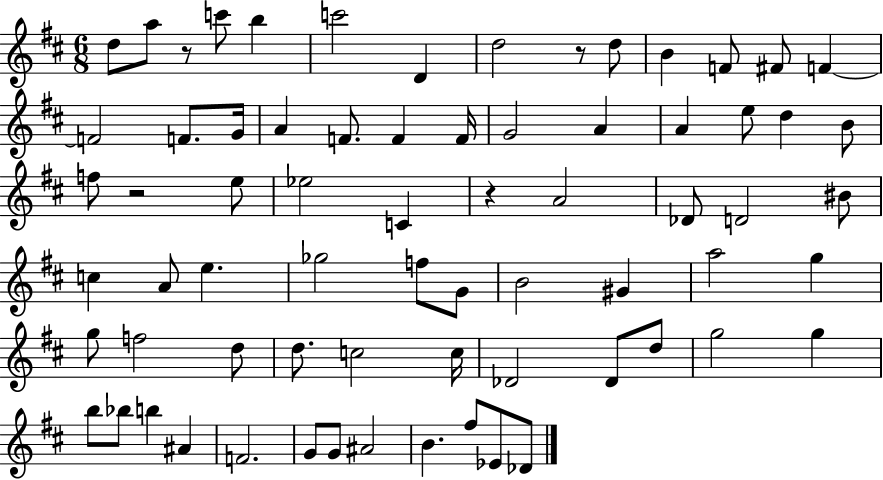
D5/e A5/e R/e C6/e B5/q C6/h D4/q D5/h R/e D5/e B4/q F4/e F#4/e F4/q F4/h F4/e. G4/s A4/q F4/e. F4/q F4/s G4/h A4/q A4/q E5/e D5/q B4/e F5/e R/h E5/e Eb5/h C4/q R/q A4/h Db4/e D4/h B#4/e C5/q A4/e E5/q. Gb5/h F5/e G4/e B4/h G#4/q A5/h G5/q G5/e F5/h D5/e D5/e. C5/h C5/s Db4/h Db4/e D5/e G5/h G5/q B5/e Bb5/e B5/q A#4/q F4/h. G4/e G4/e A#4/h B4/q. F#5/e Eb4/e Db4/e